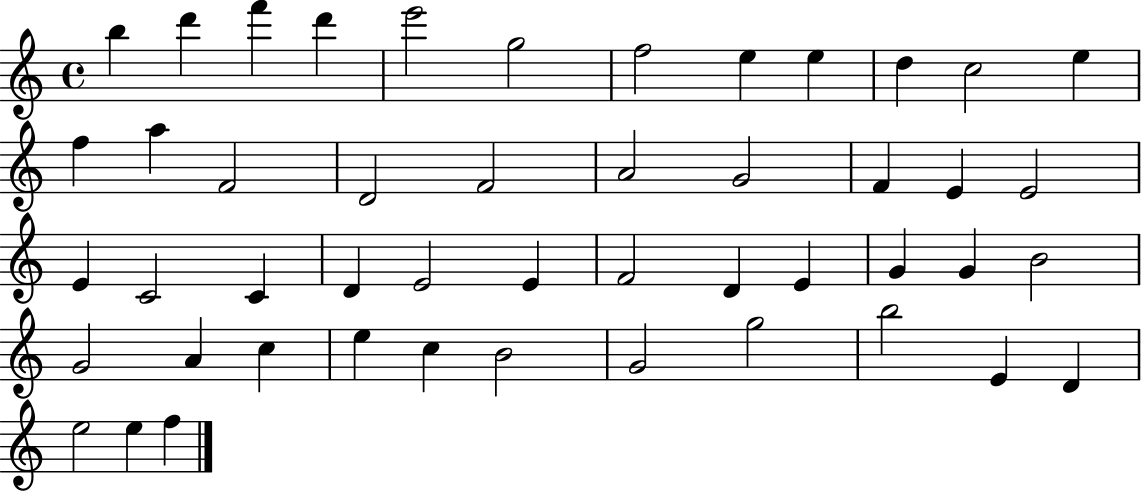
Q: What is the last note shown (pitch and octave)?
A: F5